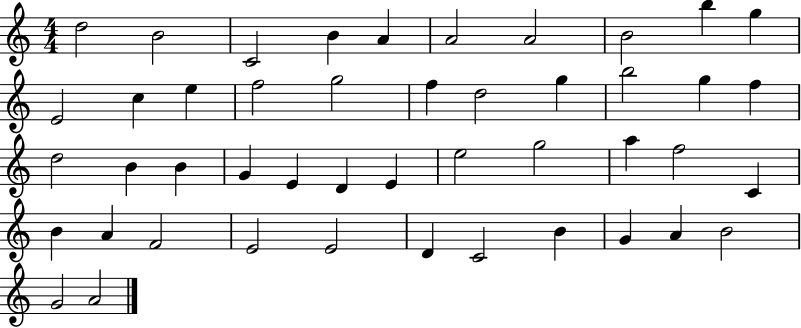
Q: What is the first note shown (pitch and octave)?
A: D5